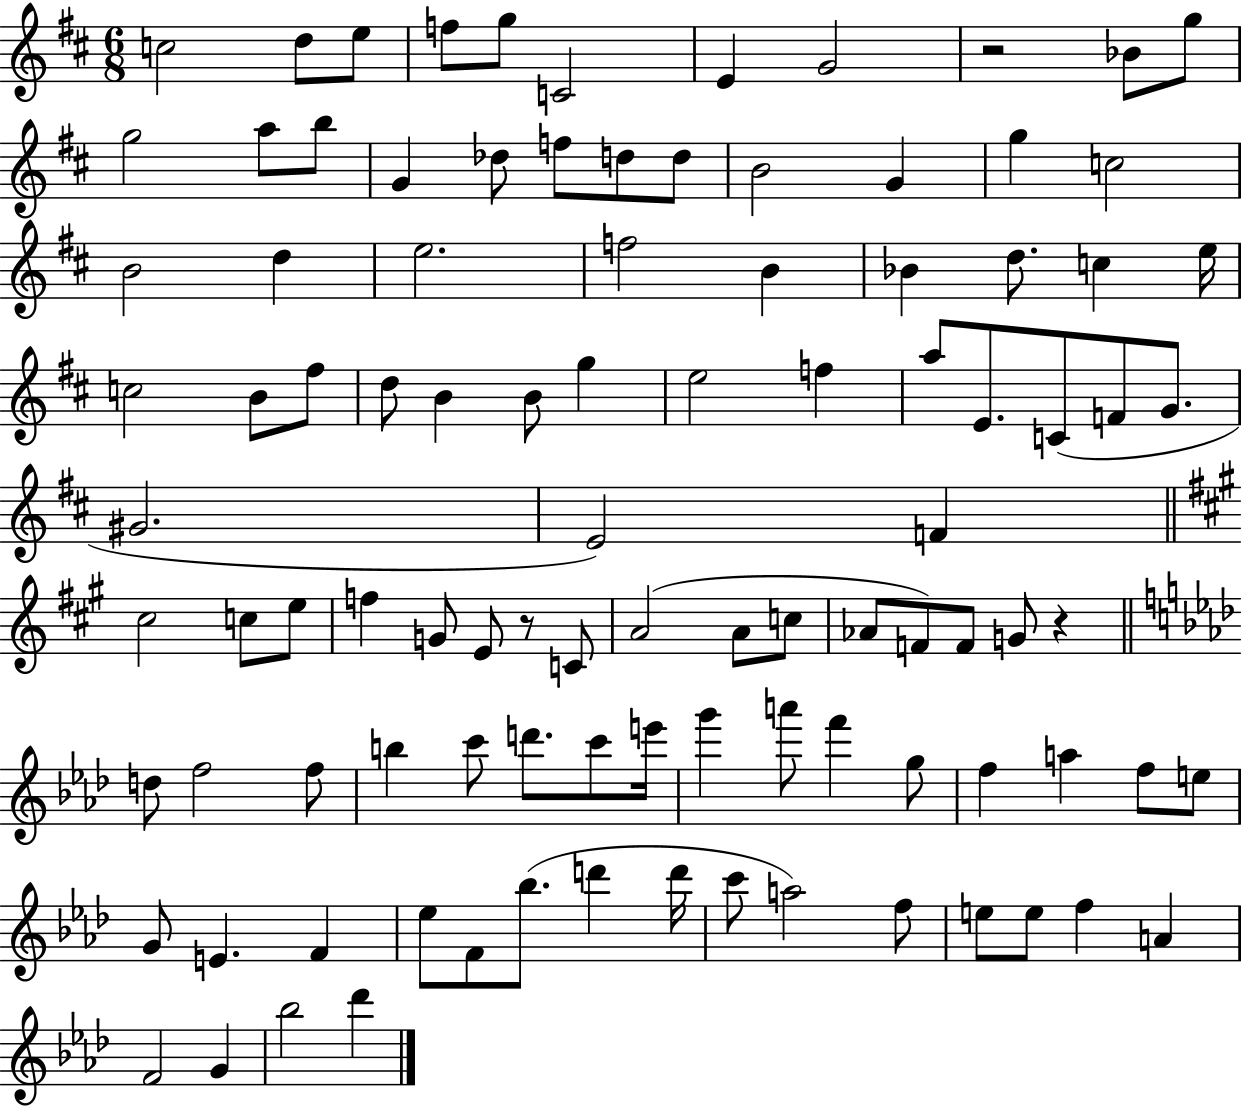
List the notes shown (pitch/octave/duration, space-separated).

C5/h D5/e E5/e F5/e G5/e C4/h E4/q G4/h R/h Bb4/e G5/e G5/h A5/e B5/e G4/q Db5/e F5/e D5/e D5/e B4/h G4/q G5/q C5/h B4/h D5/q E5/h. F5/h B4/q Bb4/q D5/e. C5/q E5/s C5/h B4/e F#5/e D5/e B4/q B4/e G5/q E5/h F5/q A5/e E4/e. C4/e F4/e G4/e. G#4/h. E4/h F4/q C#5/h C5/e E5/e F5/q G4/e E4/e R/e C4/e A4/h A4/e C5/e Ab4/e F4/e F4/e G4/e R/q D5/e F5/h F5/e B5/q C6/e D6/e. C6/e E6/s G6/q A6/e F6/q G5/e F5/q A5/q F5/e E5/e G4/e E4/q. F4/q Eb5/e F4/e Bb5/e. D6/q D6/s C6/e A5/h F5/e E5/e E5/e F5/q A4/q F4/h G4/q Bb5/h Db6/q